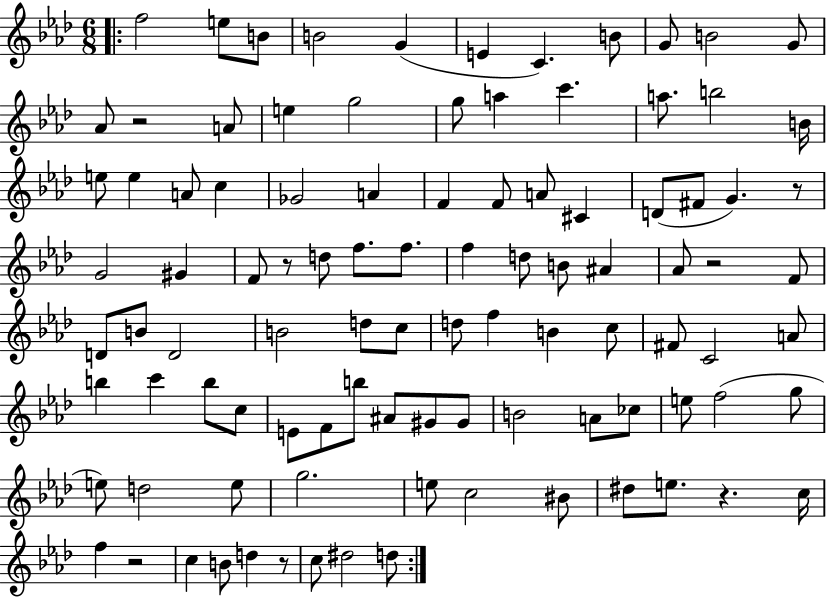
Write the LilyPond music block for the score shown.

{
  \clef treble
  \numericTimeSignature
  \time 6/8
  \key aes \major
  \repeat volta 2 { \bar ".|:" f''2 e''8 b'8 | b'2 g'4( | e'4 c'4.) b'8 | g'8 b'2 g'8 | \break aes'8 r2 a'8 | e''4 g''2 | g''8 a''4 c'''4. | a''8. b''2 b'16 | \break e''8 e''4 a'8 c''4 | ges'2 a'4 | f'4 f'8 a'8 cis'4 | d'8( fis'8 g'4.) r8 | \break g'2 gis'4 | f'8 r8 d''8 f''8. f''8. | f''4 d''8 b'8 ais'4 | aes'8 r2 f'8 | \break d'8 b'8 d'2 | b'2 d''8 c''8 | d''8 f''4 b'4 c''8 | fis'8 c'2 a'8 | \break b''4 c'''4 b''8 c''8 | e'8 f'8 b''8 ais'8 gis'8 gis'8 | b'2 a'8 ces''8 | e''8 f''2( g''8 | \break e''8) d''2 e''8 | g''2. | e''8 c''2 bis'8 | dis''8 e''8. r4. c''16 | \break f''4 r2 | c''4 b'8 d''4 r8 | c''8 dis''2 d''8 | }
}